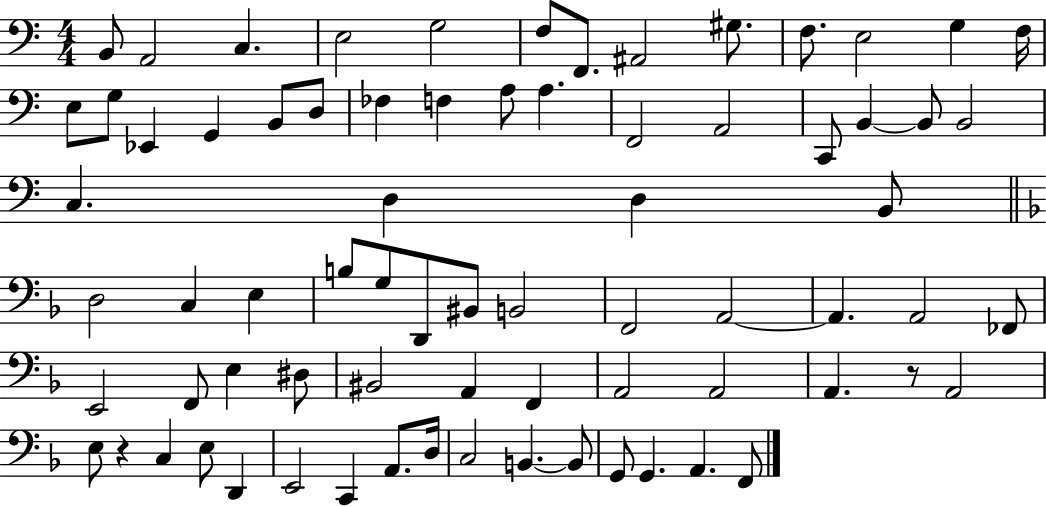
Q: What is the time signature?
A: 4/4